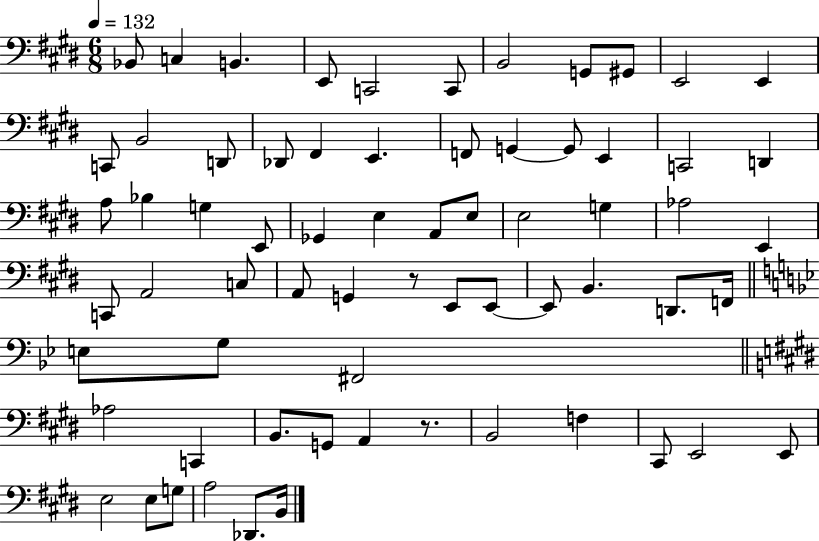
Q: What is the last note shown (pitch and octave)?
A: B2